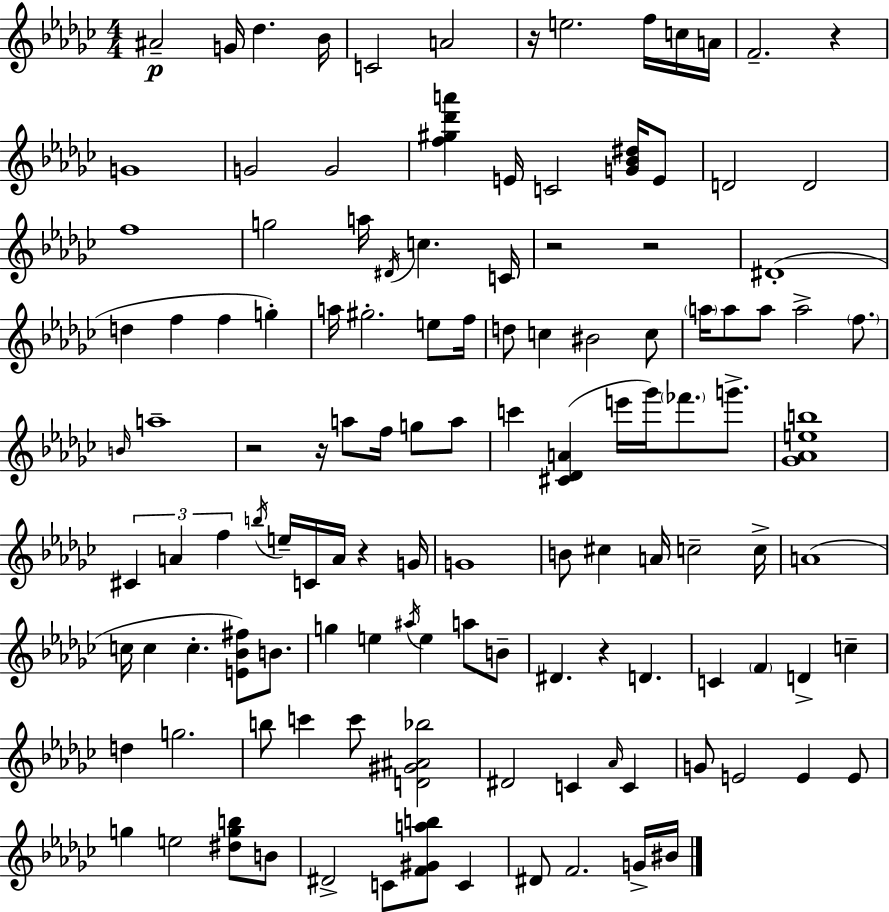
A#4/h G4/s Db5/q. Bb4/s C4/h A4/h R/s E5/h. F5/s C5/s A4/s F4/h. R/q G4/w G4/h G4/h [F5,G#5,Db6,A6]/q E4/s C4/h [G4,Bb4,D#5]/s E4/e D4/h D4/h F5/w G5/h A5/s {D#4/s} C5/q. C4/s R/h R/h D#4/w D5/q F5/q F5/q G5/q A5/s G#5/h. E5/e F5/s D5/e C5/q B#4/h C5/e A5/s A5/e A5/e A5/h F5/e. {B4/s} A5/w R/h R/s A5/e F5/s G5/e A5/e C6/q [C#4,Db4,A4]/q E6/s Gb6/s Fb6/e. G6/e. [Gb4,Ab4,E5,B5]/w 3(C#4/q A4/q F5/q) {B5/s} E5/s C4/s A4/s R/q G4/s G4/w B4/e C#5/q A4/s C5/h C5/s A4/w C5/s C5/q C5/q. [E4,Bb4,F#5]/e B4/e. G5/q E5/q {A#5/s} E5/q A5/e B4/e D#4/q. R/q D4/q. C4/q F4/q D4/q C5/q D5/q G5/h. B5/e C6/q C6/e [D4,G#4,A#4,Bb5]/h D#4/h C4/q {Ab4/s} C4/q G4/e E4/h E4/q E4/e G5/q E5/h [D#5,G5,B5]/e B4/e D#4/h C4/e [F4,G#4,A5,B5]/e C4/q D#4/e F4/h. G4/s B#4/s